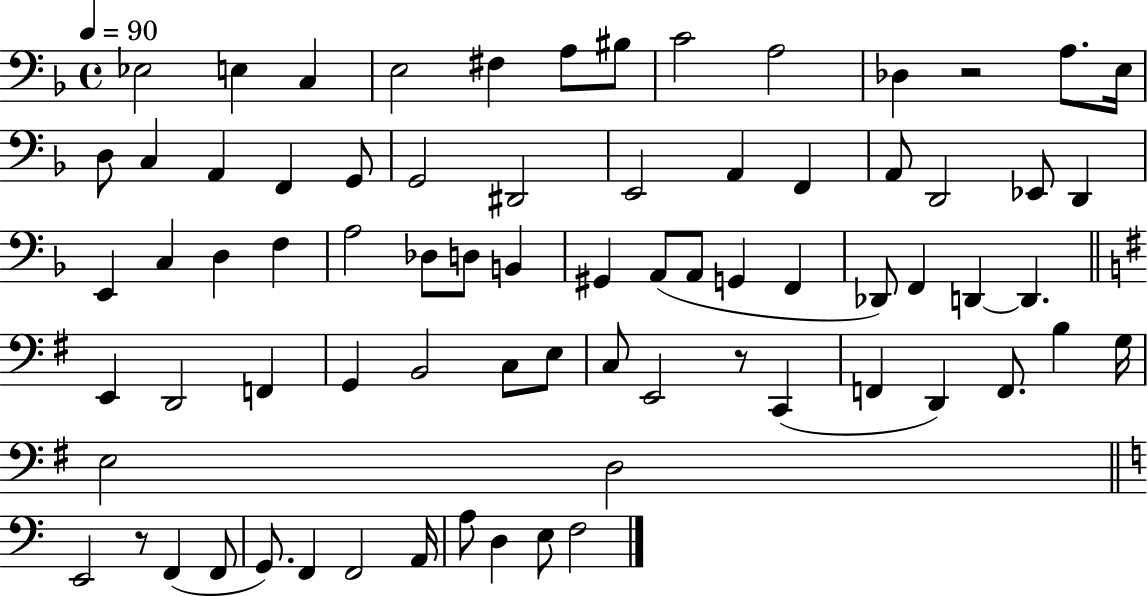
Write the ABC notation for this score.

X:1
T:
M:C
L:1/8
Q:1/4=90
K:F clef=bass
_E,4 =E,2 C,2 | E,4 ^F,2 A, ^B, | C4 A,4 | _D,2 z4 A,3/2 E,/2 |
D, C,2 A,,2 F,,2 G,, | G,,4 ^D,,4 | E,,4 A,,2 F,,2 | A,, D,,4 _E,, D,,2 |
E,,2 C,2 D,2 F,2 | A,4 _D, =D, =B,,2 | ^G,,2 (A,, A,, =G,,2 F,,2 | _D,,) F,,2 =D,,2- =D,,3 ||
K:Em clef=bass
E,,2 D,,4 =F,,2 | G,,2 B,,4 C, E, | C, E,,4 z (C,,2 | =F,,2 D,,2) =F,,3/2 B,2 G,/2 |
E,4 D,4 ||
K:Am clef=bass
E,,4 z (F,,2 F,, | G,,3/2) F,,2 F,,4 A,,/2 | A, D,2 E, F,4 |]